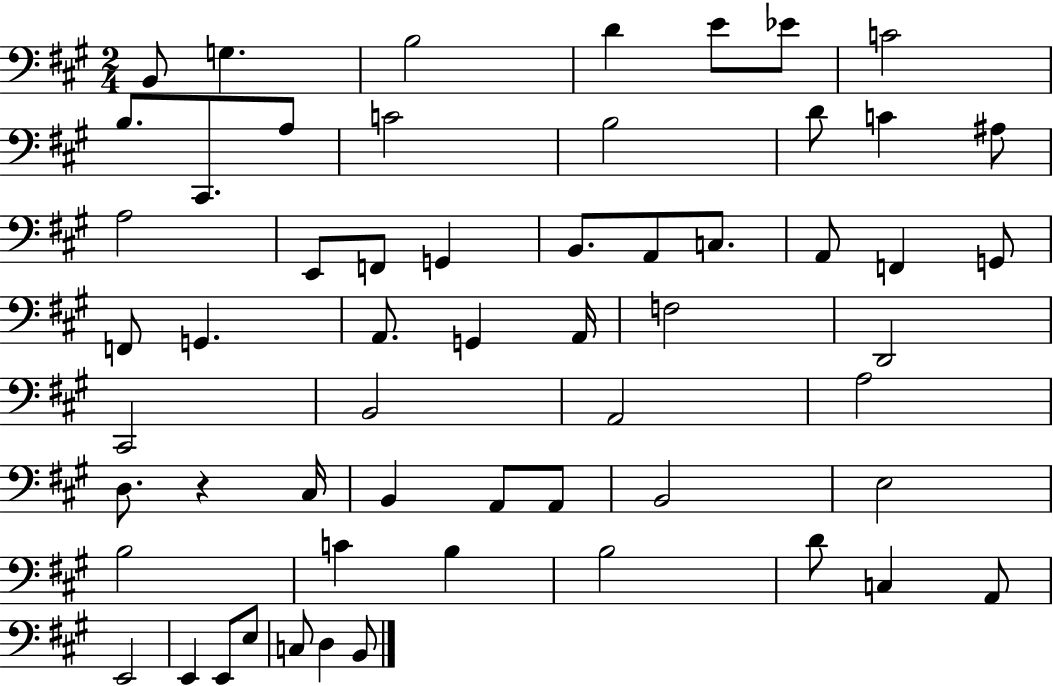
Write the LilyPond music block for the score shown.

{
  \clef bass
  \numericTimeSignature
  \time 2/4
  \key a \major
  b,8 g4. | b2 | d'4 e'8 ees'8 | c'2 | \break b8. cis,8. a8 | c'2 | b2 | d'8 c'4 ais8 | \break a2 | e,8 f,8 g,4 | b,8. a,8 c8. | a,8 f,4 g,8 | \break f,8 g,4. | a,8. g,4 a,16 | f2 | d,2 | \break cis,2 | b,2 | a,2 | a2 | \break d8. r4 cis16 | b,4 a,8 a,8 | b,2 | e2 | \break b2 | c'4 b4 | b2 | d'8 c4 a,8 | \break e,2 | e,4 e,8 e8 | c8 d4 b,8 | \bar "|."
}